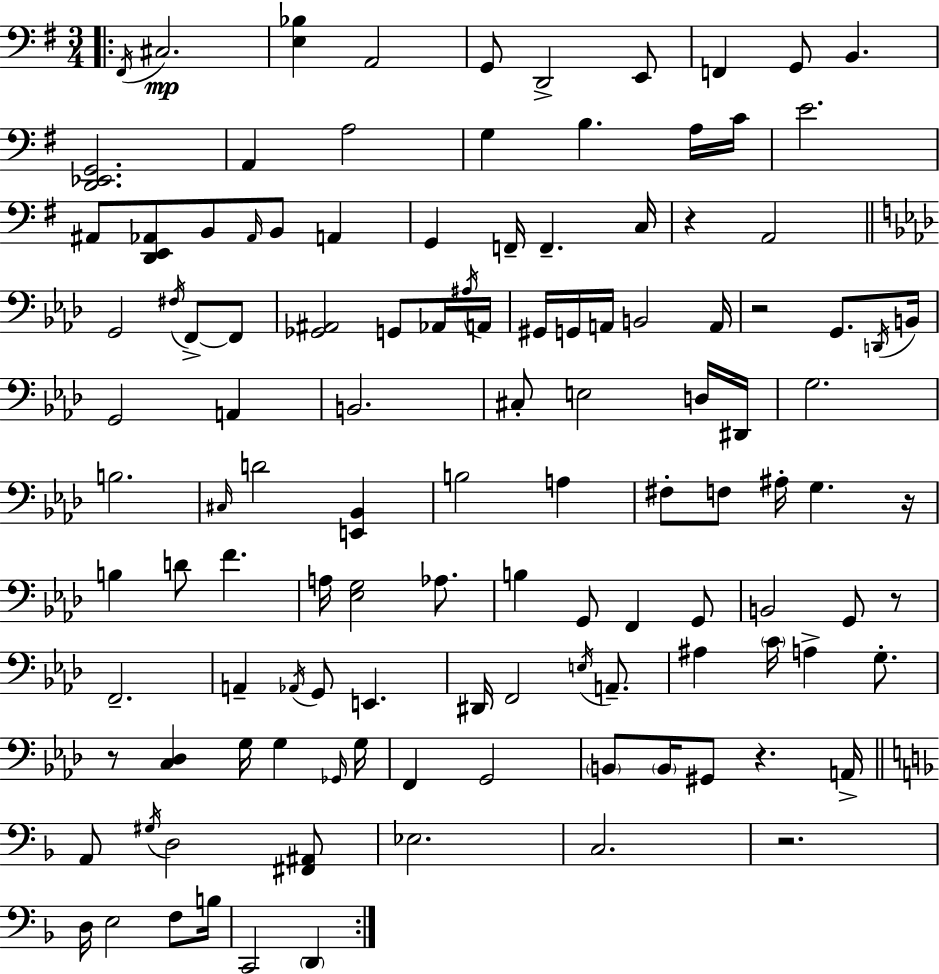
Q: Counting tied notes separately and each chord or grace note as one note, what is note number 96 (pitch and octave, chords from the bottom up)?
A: G2